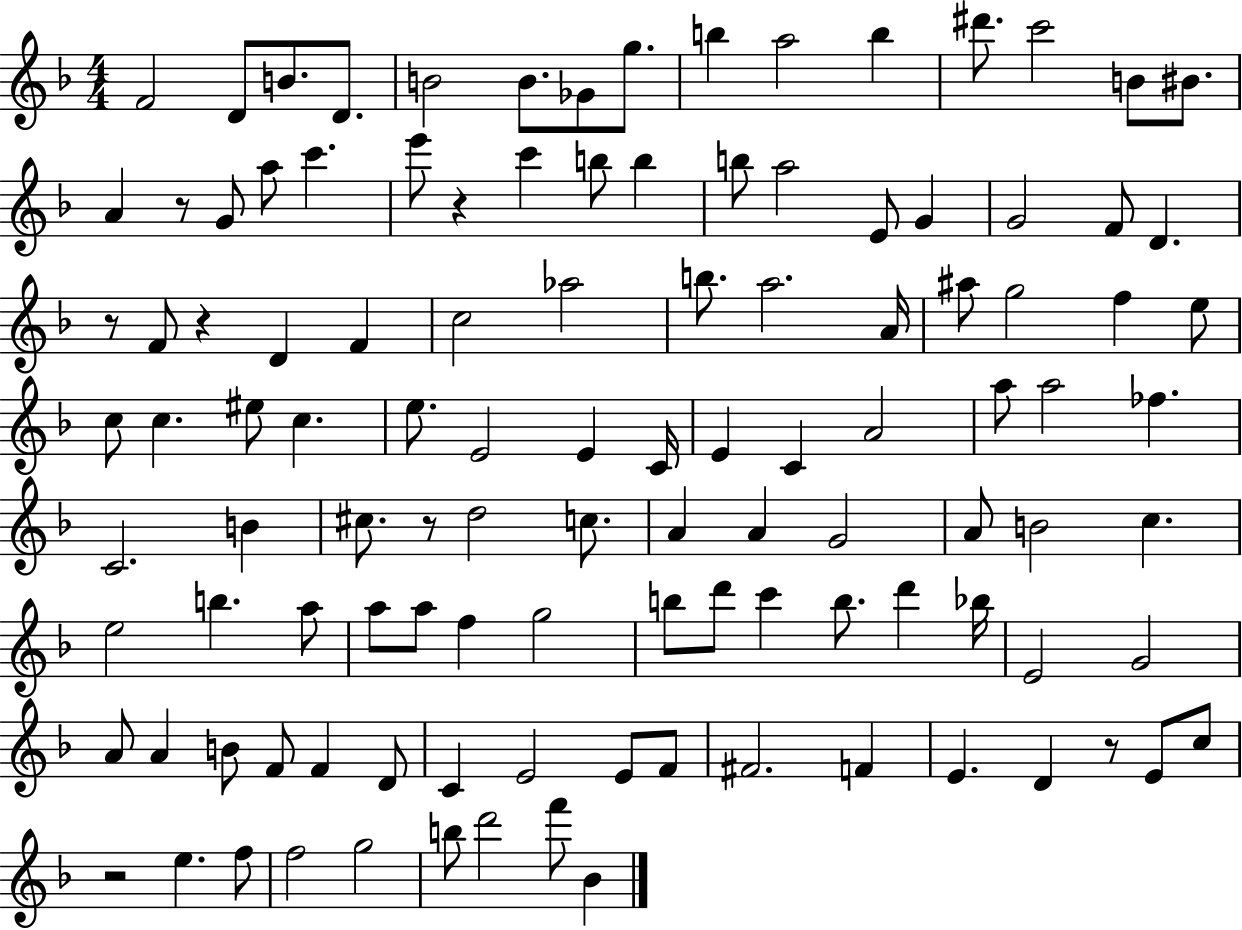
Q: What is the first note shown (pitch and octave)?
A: F4